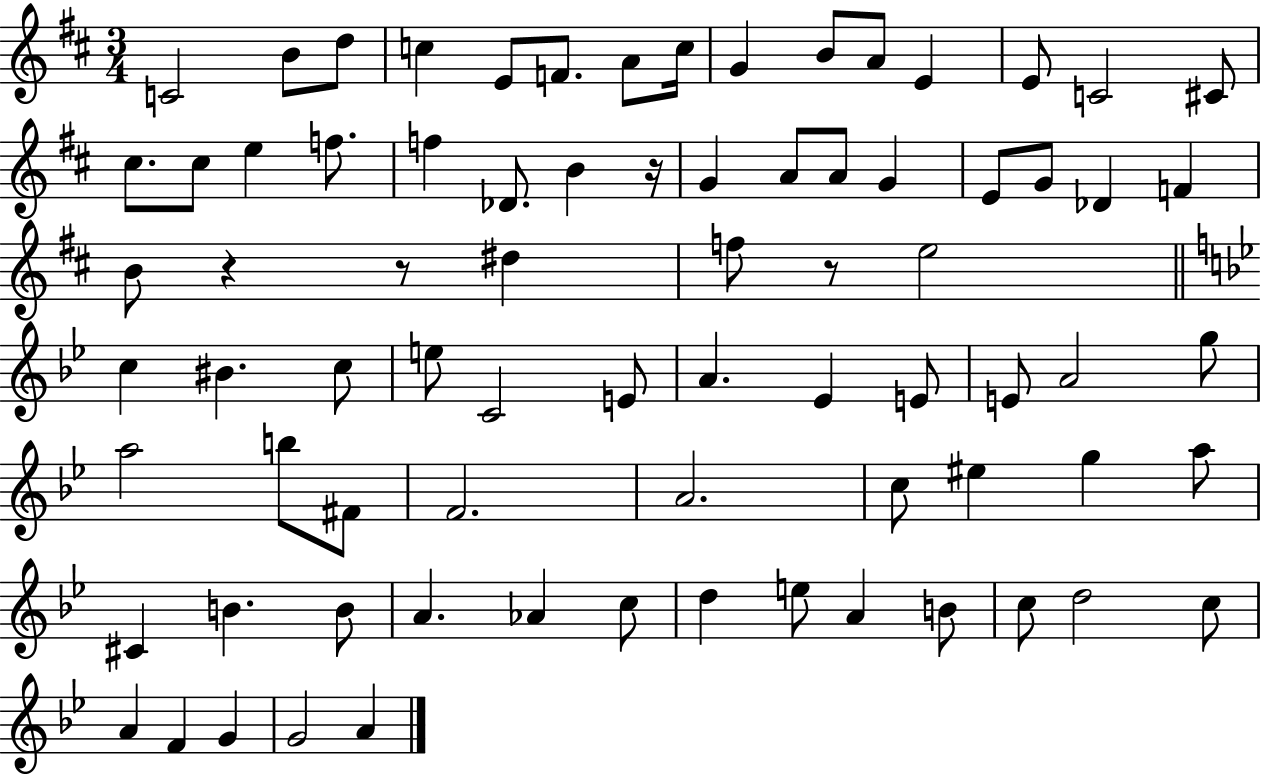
C4/h B4/e D5/e C5/q E4/e F4/e. A4/e C5/s G4/q B4/e A4/e E4/q E4/e C4/h C#4/e C#5/e. C#5/e E5/q F5/e. F5/q Db4/e. B4/q R/s G4/q A4/e A4/e G4/q E4/e G4/e Db4/q F4/q B4/e R/q R/e D#5/q F5/e R/e E5/h C5/q B#4/q. C5/e E5/e C4/h E4/e A4/q. Eb4/q E4/e E4/e A4/h G5/e A5/h B5/e F#4/e F4/h. A4/h. C5/e E#5/q G5/q A5/e C#4/q B4/q. B4/e A4/q. Ab4/q C5/e D5/q E5/e A4/q B4/e C5/e D5/h C5/e A4/q F4/q G4/q G4/h A4/q